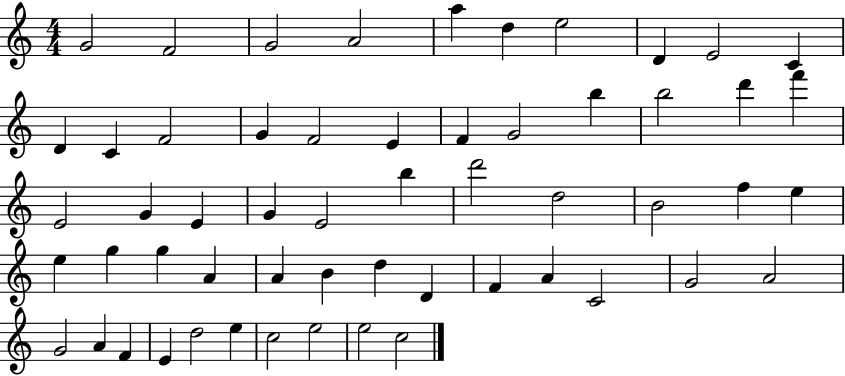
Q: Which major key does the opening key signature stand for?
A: C major